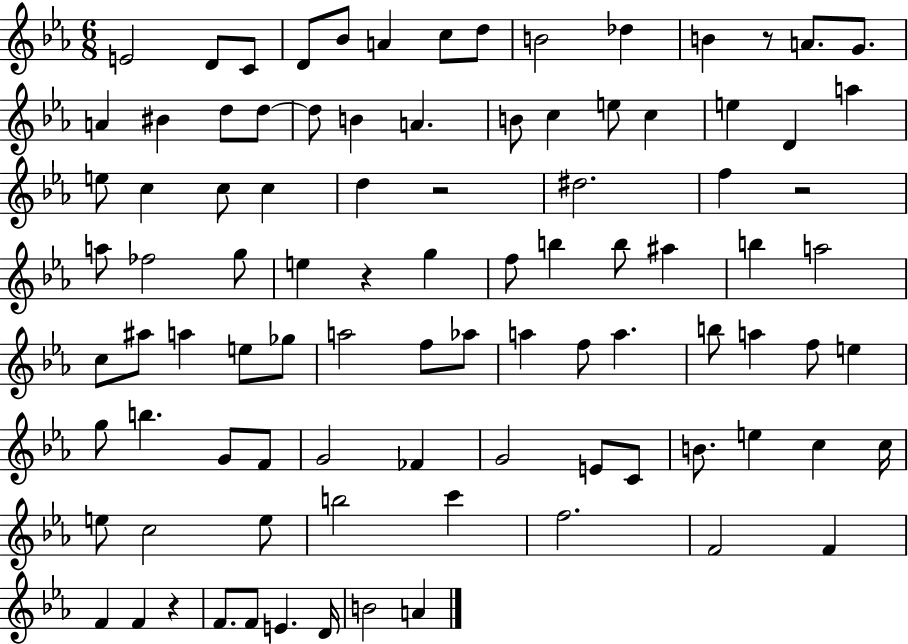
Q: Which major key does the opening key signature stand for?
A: Eb major